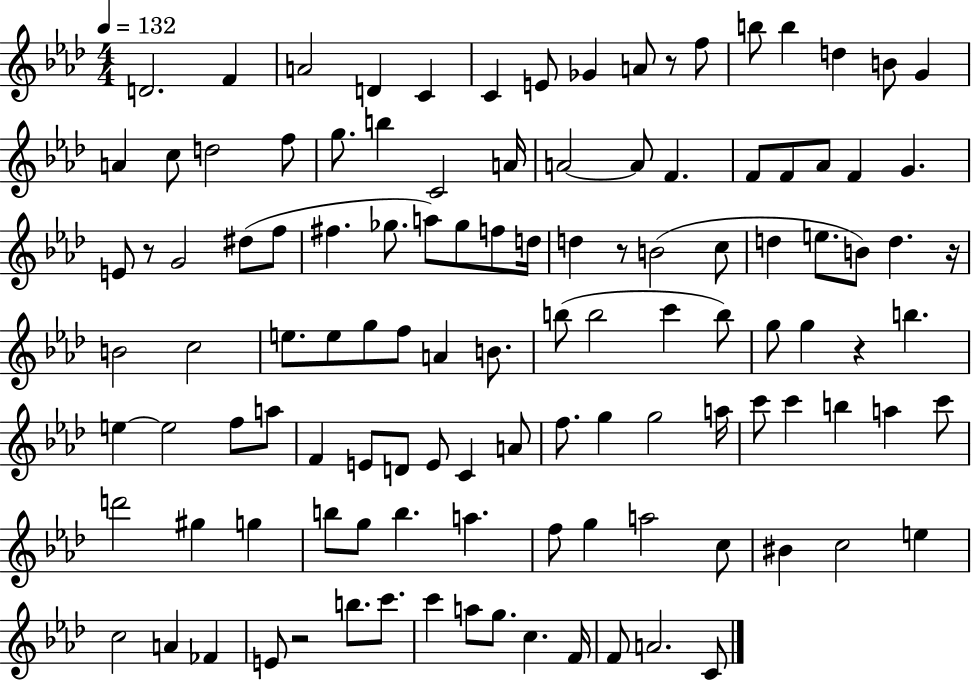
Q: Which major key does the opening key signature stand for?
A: Ab major